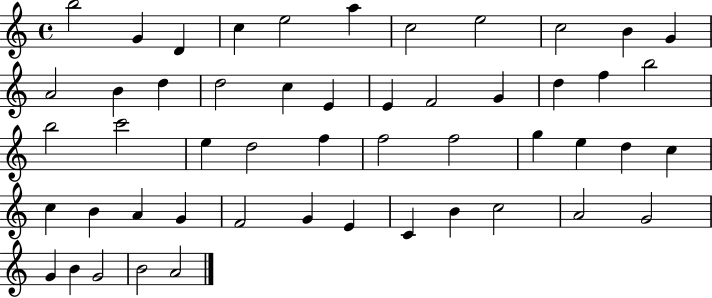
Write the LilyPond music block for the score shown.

{
  \clef treble
  \time 4/4
  \defaultTimeSignature
  \key c \major
  b''2 g'4 d'4 | c''4 e''2 a''4 | c''2 e''2 | c''2 b'4 g'4 | \break a'2 b'4 d''4 | d''2 c''4 e'4 | e'4 f'2 g'4 | d''4 f''4 b''2 | \break b''2 c'''2 | e''4 d''2 f''4 | f''2 f''2 | g''4 e''4 d''4 c''4 | \break c''4 b'4 a'4 g'4 | f'2 g'4 e'4 | c'4 b'4 c''2 | a'2 g'2 | \break g'4 b'4 g'2 | b'2 a'2 | \bar "|."
}